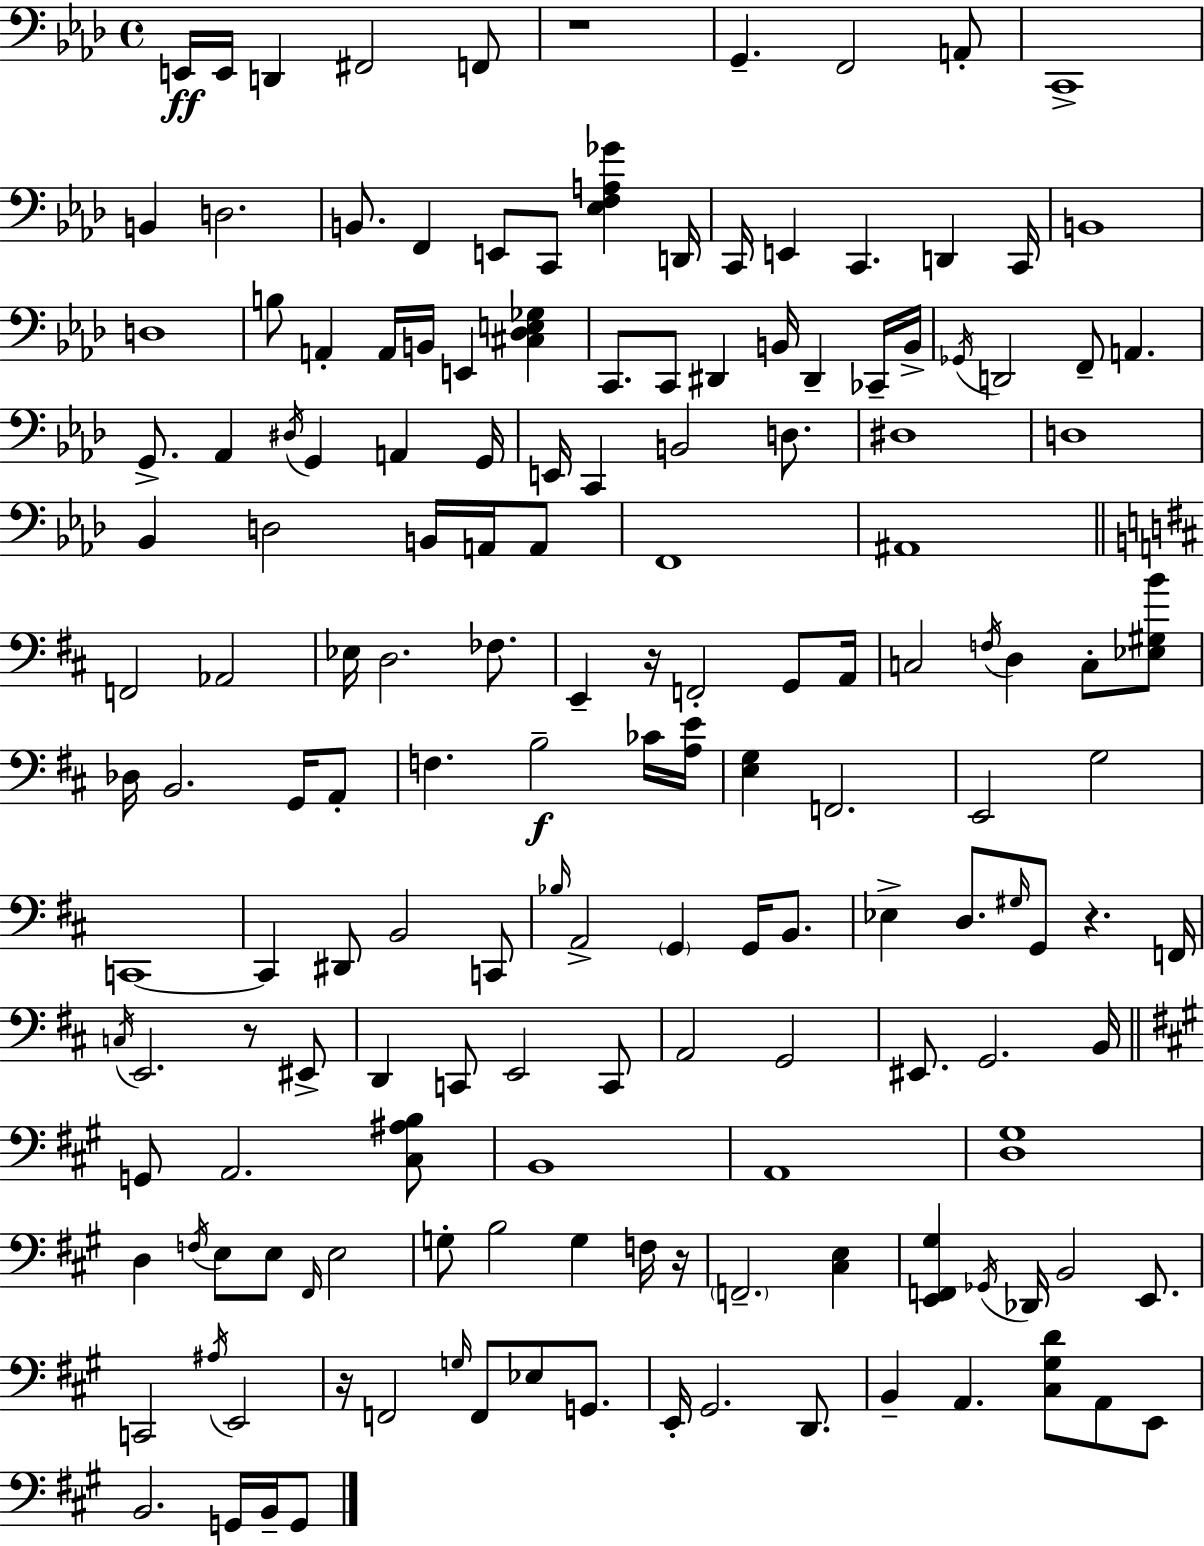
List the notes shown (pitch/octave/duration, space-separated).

E2/s E2/s D2/q F#2/h F2/e R/w G2/q. F2/h A2/e C2/w B2/q D3/h. B2/e. F2/q E2/e C2/e [Eb3,F3,A3,Gb4]/q D2/s C2/s E2/q C2/q. D2/q C2/s B2/w D3/w B3/e A2/q A2/s B2/s E2/q [C#3,Db3,E3,Gb3]/q C2/e. C2/e D#2/q B2/s D#2/q Cb2/s B2/s {Gb2/s} D2/h F2/e A2/q. G2/e. Ab2/q {D#3/s} G2/q A2/q G2/s E2/s C2/q B2/h D3/e. D#3/w D3/w Bb2/q D3/h B2/s A2/s A2/e F2/w A#2/w F2/h Ab2/h Eb3/s D3/h. Fb3/e. E2/q R/s F2/h G2/e A2/s C3/h {F3/s} D3/q C3/e [Eb3,G#3,B4]/e Db3/s B2/h. G2/s A2/e F3/q. B3/h Cb4/s [A3,E4]/s [E3,G3]/q F2/h. E2/h G3/h C2/w C2/q D#2/e B2/h C2/e {Bb3/s} A2/h G2/q G2/s B2/e. Eb3/q D3/e. {G#3/s} G2/e R/q. F2/s {C3/s} E2/h. R/e E#2/e D2/q C2/e E2/h C2/e A2/h G2/h E#2/e. G2/h. B2/s G2/e A2/h. [C#3,A#3,B3]/e B2/w A2/w [D3,G#3]/w D3/q {F3/s} E3/e E3/e {F#2/s} E3/h G3/e B3/h G3/q F3/s R/s F2/h. [C#3,E3]/q [E2,F2,G#3]/q {Gb2/s} Db2/s B2/h E2/e. C2/h {A#3/s} E2/h R/s F2/h {G3/s} F2/e Eb3/e G2/e. E2/s G#2/h. D2/e. B2/q A2/q. [C#3,G#3,D4]/e A2/e E2/e B2/h. G2/s B2/s G2/e